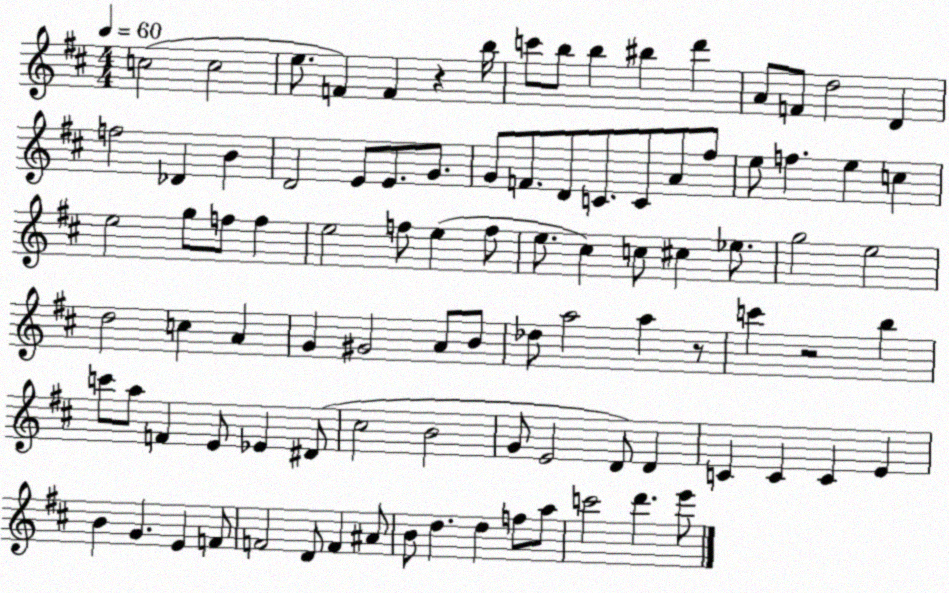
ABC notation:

X:1
T:
M:4/4
L:1/8
Q:1/4=60
K:D
(=c4 =c4 | e3/2 =F2) =F2 z2 b/2 | =c' b b2 ^b2 d'2 | A =F d4 D2 |
=f4 _D2 B2 | D4 E E3/2 G3/2 | G =F3/2 D =C3/2 =C A ^f | e =f3 e2 =c2 |
e4 g =f =f2 | e4 =f (e2 =f | e3/2 c2) =c ^c2 _e3/2 | g4 e4 |
d4 =c2 A2 | G2 ^G4 A B | _d a4 a2 z | =c'2 z4 b2 |
=c' a =F2 E _E2 (^D | c4 B4 | G E4 D) D2 | =C2 =C2 =C2 E2 |
B2 G3 E2 =F | =F4 D =F2 ^A | B d3 d2 =f a | =c'4 d'3 e' |]